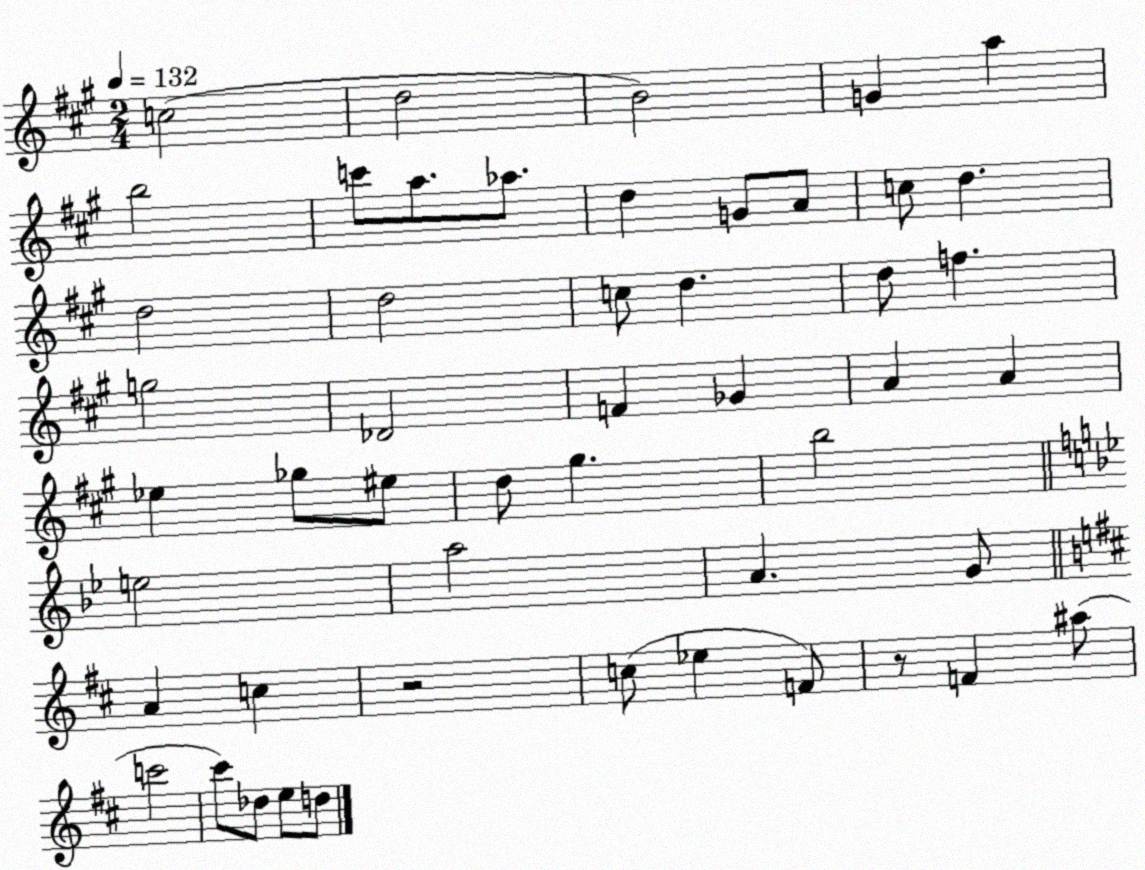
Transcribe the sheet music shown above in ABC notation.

X:1
T:
M:2/4
L:1/8
Q:1/4=132
K:A
(=c4 | d4 | B4) | =G2 a2 |
b4 | =c' a3/2 _a3/2 | d2 =G A | =c d3 |
d4 | d4 | =c d3 | d =f3 |
=g4 | _D4 | =F2 _G2 | A2 A2 |
_e2 _g ^e | d g3 | b4 ||
K:Gm
=e4 | a4 | A3 G ||
K:Bm
A2 =c2 | z4 | (=c _e2 =F) | z =F2 (^a |
=c'4 | c') _d e =d |]